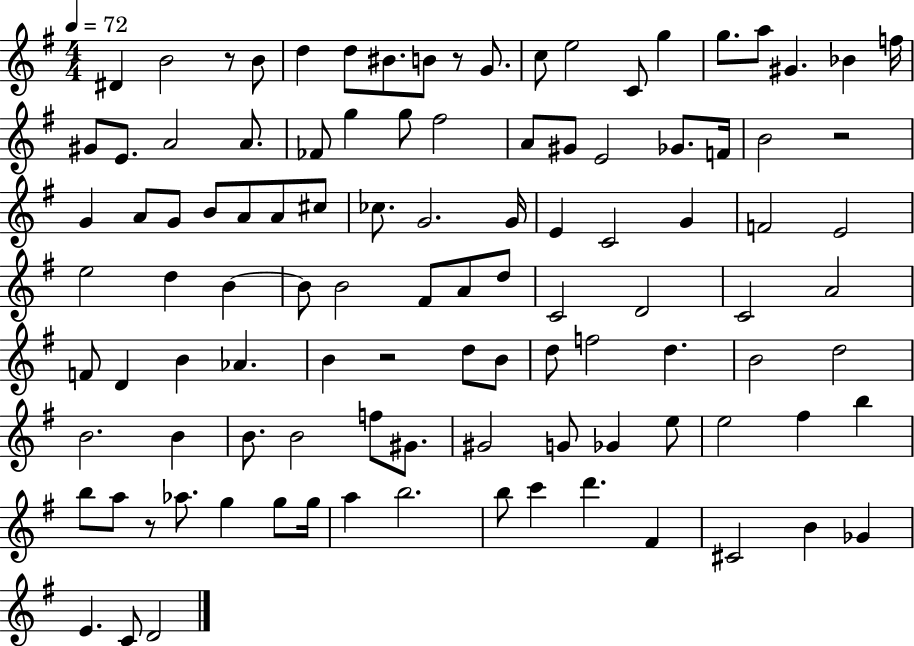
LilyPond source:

{
  \clef treble
  \numericTimeSignature
  \time 4/4
  \key g \major
  \tempo 4 = 72
  dis'4 b'2 r8 b'8 | d''4 d''8 bis'8. b'8 r8 g'8. | c''8 e''2 c'8 g''4 | g''8. a''8 gis'4. bes'4 f''16 | \break gis'8 e'8. a'2 a'8. | fes'8 g''4 g''8 fis''2 | a'8 gis'8 e'2 ges'8. f'16 | b'2 r2 | \break g'4 a'8 g'8 b'8 a'8 a'8 cis''8 | ces''8. g'2. g'16 | e'4 c'2 g'4 | f'2 e'2 | \break e''2 d''4 b'4~ | b'8 b'2 fis'8 a'8 d''8 | c'2 d'2 | c'2 a'2 | \break f'8 d'4 b'4 aes'4. | b'4 r2 d''8 b'8 | d''8 f''2 d''4. | b'2 d''2 | \break b'2. b'4 | b'8. b'2 f''8 gis'8. | gis'2 g'8 ges'4 e''8 | e''2 fis''4 b''4 | \break b''8 a''8 r8 aes''8. g''4 g''8 g''16 | a''4 b''2. | b''8 c'''4 d'''4. fis'4 | cis'2 b'4 ges'4 | \break e'4. c'8 d'2 | \bar "|."
}